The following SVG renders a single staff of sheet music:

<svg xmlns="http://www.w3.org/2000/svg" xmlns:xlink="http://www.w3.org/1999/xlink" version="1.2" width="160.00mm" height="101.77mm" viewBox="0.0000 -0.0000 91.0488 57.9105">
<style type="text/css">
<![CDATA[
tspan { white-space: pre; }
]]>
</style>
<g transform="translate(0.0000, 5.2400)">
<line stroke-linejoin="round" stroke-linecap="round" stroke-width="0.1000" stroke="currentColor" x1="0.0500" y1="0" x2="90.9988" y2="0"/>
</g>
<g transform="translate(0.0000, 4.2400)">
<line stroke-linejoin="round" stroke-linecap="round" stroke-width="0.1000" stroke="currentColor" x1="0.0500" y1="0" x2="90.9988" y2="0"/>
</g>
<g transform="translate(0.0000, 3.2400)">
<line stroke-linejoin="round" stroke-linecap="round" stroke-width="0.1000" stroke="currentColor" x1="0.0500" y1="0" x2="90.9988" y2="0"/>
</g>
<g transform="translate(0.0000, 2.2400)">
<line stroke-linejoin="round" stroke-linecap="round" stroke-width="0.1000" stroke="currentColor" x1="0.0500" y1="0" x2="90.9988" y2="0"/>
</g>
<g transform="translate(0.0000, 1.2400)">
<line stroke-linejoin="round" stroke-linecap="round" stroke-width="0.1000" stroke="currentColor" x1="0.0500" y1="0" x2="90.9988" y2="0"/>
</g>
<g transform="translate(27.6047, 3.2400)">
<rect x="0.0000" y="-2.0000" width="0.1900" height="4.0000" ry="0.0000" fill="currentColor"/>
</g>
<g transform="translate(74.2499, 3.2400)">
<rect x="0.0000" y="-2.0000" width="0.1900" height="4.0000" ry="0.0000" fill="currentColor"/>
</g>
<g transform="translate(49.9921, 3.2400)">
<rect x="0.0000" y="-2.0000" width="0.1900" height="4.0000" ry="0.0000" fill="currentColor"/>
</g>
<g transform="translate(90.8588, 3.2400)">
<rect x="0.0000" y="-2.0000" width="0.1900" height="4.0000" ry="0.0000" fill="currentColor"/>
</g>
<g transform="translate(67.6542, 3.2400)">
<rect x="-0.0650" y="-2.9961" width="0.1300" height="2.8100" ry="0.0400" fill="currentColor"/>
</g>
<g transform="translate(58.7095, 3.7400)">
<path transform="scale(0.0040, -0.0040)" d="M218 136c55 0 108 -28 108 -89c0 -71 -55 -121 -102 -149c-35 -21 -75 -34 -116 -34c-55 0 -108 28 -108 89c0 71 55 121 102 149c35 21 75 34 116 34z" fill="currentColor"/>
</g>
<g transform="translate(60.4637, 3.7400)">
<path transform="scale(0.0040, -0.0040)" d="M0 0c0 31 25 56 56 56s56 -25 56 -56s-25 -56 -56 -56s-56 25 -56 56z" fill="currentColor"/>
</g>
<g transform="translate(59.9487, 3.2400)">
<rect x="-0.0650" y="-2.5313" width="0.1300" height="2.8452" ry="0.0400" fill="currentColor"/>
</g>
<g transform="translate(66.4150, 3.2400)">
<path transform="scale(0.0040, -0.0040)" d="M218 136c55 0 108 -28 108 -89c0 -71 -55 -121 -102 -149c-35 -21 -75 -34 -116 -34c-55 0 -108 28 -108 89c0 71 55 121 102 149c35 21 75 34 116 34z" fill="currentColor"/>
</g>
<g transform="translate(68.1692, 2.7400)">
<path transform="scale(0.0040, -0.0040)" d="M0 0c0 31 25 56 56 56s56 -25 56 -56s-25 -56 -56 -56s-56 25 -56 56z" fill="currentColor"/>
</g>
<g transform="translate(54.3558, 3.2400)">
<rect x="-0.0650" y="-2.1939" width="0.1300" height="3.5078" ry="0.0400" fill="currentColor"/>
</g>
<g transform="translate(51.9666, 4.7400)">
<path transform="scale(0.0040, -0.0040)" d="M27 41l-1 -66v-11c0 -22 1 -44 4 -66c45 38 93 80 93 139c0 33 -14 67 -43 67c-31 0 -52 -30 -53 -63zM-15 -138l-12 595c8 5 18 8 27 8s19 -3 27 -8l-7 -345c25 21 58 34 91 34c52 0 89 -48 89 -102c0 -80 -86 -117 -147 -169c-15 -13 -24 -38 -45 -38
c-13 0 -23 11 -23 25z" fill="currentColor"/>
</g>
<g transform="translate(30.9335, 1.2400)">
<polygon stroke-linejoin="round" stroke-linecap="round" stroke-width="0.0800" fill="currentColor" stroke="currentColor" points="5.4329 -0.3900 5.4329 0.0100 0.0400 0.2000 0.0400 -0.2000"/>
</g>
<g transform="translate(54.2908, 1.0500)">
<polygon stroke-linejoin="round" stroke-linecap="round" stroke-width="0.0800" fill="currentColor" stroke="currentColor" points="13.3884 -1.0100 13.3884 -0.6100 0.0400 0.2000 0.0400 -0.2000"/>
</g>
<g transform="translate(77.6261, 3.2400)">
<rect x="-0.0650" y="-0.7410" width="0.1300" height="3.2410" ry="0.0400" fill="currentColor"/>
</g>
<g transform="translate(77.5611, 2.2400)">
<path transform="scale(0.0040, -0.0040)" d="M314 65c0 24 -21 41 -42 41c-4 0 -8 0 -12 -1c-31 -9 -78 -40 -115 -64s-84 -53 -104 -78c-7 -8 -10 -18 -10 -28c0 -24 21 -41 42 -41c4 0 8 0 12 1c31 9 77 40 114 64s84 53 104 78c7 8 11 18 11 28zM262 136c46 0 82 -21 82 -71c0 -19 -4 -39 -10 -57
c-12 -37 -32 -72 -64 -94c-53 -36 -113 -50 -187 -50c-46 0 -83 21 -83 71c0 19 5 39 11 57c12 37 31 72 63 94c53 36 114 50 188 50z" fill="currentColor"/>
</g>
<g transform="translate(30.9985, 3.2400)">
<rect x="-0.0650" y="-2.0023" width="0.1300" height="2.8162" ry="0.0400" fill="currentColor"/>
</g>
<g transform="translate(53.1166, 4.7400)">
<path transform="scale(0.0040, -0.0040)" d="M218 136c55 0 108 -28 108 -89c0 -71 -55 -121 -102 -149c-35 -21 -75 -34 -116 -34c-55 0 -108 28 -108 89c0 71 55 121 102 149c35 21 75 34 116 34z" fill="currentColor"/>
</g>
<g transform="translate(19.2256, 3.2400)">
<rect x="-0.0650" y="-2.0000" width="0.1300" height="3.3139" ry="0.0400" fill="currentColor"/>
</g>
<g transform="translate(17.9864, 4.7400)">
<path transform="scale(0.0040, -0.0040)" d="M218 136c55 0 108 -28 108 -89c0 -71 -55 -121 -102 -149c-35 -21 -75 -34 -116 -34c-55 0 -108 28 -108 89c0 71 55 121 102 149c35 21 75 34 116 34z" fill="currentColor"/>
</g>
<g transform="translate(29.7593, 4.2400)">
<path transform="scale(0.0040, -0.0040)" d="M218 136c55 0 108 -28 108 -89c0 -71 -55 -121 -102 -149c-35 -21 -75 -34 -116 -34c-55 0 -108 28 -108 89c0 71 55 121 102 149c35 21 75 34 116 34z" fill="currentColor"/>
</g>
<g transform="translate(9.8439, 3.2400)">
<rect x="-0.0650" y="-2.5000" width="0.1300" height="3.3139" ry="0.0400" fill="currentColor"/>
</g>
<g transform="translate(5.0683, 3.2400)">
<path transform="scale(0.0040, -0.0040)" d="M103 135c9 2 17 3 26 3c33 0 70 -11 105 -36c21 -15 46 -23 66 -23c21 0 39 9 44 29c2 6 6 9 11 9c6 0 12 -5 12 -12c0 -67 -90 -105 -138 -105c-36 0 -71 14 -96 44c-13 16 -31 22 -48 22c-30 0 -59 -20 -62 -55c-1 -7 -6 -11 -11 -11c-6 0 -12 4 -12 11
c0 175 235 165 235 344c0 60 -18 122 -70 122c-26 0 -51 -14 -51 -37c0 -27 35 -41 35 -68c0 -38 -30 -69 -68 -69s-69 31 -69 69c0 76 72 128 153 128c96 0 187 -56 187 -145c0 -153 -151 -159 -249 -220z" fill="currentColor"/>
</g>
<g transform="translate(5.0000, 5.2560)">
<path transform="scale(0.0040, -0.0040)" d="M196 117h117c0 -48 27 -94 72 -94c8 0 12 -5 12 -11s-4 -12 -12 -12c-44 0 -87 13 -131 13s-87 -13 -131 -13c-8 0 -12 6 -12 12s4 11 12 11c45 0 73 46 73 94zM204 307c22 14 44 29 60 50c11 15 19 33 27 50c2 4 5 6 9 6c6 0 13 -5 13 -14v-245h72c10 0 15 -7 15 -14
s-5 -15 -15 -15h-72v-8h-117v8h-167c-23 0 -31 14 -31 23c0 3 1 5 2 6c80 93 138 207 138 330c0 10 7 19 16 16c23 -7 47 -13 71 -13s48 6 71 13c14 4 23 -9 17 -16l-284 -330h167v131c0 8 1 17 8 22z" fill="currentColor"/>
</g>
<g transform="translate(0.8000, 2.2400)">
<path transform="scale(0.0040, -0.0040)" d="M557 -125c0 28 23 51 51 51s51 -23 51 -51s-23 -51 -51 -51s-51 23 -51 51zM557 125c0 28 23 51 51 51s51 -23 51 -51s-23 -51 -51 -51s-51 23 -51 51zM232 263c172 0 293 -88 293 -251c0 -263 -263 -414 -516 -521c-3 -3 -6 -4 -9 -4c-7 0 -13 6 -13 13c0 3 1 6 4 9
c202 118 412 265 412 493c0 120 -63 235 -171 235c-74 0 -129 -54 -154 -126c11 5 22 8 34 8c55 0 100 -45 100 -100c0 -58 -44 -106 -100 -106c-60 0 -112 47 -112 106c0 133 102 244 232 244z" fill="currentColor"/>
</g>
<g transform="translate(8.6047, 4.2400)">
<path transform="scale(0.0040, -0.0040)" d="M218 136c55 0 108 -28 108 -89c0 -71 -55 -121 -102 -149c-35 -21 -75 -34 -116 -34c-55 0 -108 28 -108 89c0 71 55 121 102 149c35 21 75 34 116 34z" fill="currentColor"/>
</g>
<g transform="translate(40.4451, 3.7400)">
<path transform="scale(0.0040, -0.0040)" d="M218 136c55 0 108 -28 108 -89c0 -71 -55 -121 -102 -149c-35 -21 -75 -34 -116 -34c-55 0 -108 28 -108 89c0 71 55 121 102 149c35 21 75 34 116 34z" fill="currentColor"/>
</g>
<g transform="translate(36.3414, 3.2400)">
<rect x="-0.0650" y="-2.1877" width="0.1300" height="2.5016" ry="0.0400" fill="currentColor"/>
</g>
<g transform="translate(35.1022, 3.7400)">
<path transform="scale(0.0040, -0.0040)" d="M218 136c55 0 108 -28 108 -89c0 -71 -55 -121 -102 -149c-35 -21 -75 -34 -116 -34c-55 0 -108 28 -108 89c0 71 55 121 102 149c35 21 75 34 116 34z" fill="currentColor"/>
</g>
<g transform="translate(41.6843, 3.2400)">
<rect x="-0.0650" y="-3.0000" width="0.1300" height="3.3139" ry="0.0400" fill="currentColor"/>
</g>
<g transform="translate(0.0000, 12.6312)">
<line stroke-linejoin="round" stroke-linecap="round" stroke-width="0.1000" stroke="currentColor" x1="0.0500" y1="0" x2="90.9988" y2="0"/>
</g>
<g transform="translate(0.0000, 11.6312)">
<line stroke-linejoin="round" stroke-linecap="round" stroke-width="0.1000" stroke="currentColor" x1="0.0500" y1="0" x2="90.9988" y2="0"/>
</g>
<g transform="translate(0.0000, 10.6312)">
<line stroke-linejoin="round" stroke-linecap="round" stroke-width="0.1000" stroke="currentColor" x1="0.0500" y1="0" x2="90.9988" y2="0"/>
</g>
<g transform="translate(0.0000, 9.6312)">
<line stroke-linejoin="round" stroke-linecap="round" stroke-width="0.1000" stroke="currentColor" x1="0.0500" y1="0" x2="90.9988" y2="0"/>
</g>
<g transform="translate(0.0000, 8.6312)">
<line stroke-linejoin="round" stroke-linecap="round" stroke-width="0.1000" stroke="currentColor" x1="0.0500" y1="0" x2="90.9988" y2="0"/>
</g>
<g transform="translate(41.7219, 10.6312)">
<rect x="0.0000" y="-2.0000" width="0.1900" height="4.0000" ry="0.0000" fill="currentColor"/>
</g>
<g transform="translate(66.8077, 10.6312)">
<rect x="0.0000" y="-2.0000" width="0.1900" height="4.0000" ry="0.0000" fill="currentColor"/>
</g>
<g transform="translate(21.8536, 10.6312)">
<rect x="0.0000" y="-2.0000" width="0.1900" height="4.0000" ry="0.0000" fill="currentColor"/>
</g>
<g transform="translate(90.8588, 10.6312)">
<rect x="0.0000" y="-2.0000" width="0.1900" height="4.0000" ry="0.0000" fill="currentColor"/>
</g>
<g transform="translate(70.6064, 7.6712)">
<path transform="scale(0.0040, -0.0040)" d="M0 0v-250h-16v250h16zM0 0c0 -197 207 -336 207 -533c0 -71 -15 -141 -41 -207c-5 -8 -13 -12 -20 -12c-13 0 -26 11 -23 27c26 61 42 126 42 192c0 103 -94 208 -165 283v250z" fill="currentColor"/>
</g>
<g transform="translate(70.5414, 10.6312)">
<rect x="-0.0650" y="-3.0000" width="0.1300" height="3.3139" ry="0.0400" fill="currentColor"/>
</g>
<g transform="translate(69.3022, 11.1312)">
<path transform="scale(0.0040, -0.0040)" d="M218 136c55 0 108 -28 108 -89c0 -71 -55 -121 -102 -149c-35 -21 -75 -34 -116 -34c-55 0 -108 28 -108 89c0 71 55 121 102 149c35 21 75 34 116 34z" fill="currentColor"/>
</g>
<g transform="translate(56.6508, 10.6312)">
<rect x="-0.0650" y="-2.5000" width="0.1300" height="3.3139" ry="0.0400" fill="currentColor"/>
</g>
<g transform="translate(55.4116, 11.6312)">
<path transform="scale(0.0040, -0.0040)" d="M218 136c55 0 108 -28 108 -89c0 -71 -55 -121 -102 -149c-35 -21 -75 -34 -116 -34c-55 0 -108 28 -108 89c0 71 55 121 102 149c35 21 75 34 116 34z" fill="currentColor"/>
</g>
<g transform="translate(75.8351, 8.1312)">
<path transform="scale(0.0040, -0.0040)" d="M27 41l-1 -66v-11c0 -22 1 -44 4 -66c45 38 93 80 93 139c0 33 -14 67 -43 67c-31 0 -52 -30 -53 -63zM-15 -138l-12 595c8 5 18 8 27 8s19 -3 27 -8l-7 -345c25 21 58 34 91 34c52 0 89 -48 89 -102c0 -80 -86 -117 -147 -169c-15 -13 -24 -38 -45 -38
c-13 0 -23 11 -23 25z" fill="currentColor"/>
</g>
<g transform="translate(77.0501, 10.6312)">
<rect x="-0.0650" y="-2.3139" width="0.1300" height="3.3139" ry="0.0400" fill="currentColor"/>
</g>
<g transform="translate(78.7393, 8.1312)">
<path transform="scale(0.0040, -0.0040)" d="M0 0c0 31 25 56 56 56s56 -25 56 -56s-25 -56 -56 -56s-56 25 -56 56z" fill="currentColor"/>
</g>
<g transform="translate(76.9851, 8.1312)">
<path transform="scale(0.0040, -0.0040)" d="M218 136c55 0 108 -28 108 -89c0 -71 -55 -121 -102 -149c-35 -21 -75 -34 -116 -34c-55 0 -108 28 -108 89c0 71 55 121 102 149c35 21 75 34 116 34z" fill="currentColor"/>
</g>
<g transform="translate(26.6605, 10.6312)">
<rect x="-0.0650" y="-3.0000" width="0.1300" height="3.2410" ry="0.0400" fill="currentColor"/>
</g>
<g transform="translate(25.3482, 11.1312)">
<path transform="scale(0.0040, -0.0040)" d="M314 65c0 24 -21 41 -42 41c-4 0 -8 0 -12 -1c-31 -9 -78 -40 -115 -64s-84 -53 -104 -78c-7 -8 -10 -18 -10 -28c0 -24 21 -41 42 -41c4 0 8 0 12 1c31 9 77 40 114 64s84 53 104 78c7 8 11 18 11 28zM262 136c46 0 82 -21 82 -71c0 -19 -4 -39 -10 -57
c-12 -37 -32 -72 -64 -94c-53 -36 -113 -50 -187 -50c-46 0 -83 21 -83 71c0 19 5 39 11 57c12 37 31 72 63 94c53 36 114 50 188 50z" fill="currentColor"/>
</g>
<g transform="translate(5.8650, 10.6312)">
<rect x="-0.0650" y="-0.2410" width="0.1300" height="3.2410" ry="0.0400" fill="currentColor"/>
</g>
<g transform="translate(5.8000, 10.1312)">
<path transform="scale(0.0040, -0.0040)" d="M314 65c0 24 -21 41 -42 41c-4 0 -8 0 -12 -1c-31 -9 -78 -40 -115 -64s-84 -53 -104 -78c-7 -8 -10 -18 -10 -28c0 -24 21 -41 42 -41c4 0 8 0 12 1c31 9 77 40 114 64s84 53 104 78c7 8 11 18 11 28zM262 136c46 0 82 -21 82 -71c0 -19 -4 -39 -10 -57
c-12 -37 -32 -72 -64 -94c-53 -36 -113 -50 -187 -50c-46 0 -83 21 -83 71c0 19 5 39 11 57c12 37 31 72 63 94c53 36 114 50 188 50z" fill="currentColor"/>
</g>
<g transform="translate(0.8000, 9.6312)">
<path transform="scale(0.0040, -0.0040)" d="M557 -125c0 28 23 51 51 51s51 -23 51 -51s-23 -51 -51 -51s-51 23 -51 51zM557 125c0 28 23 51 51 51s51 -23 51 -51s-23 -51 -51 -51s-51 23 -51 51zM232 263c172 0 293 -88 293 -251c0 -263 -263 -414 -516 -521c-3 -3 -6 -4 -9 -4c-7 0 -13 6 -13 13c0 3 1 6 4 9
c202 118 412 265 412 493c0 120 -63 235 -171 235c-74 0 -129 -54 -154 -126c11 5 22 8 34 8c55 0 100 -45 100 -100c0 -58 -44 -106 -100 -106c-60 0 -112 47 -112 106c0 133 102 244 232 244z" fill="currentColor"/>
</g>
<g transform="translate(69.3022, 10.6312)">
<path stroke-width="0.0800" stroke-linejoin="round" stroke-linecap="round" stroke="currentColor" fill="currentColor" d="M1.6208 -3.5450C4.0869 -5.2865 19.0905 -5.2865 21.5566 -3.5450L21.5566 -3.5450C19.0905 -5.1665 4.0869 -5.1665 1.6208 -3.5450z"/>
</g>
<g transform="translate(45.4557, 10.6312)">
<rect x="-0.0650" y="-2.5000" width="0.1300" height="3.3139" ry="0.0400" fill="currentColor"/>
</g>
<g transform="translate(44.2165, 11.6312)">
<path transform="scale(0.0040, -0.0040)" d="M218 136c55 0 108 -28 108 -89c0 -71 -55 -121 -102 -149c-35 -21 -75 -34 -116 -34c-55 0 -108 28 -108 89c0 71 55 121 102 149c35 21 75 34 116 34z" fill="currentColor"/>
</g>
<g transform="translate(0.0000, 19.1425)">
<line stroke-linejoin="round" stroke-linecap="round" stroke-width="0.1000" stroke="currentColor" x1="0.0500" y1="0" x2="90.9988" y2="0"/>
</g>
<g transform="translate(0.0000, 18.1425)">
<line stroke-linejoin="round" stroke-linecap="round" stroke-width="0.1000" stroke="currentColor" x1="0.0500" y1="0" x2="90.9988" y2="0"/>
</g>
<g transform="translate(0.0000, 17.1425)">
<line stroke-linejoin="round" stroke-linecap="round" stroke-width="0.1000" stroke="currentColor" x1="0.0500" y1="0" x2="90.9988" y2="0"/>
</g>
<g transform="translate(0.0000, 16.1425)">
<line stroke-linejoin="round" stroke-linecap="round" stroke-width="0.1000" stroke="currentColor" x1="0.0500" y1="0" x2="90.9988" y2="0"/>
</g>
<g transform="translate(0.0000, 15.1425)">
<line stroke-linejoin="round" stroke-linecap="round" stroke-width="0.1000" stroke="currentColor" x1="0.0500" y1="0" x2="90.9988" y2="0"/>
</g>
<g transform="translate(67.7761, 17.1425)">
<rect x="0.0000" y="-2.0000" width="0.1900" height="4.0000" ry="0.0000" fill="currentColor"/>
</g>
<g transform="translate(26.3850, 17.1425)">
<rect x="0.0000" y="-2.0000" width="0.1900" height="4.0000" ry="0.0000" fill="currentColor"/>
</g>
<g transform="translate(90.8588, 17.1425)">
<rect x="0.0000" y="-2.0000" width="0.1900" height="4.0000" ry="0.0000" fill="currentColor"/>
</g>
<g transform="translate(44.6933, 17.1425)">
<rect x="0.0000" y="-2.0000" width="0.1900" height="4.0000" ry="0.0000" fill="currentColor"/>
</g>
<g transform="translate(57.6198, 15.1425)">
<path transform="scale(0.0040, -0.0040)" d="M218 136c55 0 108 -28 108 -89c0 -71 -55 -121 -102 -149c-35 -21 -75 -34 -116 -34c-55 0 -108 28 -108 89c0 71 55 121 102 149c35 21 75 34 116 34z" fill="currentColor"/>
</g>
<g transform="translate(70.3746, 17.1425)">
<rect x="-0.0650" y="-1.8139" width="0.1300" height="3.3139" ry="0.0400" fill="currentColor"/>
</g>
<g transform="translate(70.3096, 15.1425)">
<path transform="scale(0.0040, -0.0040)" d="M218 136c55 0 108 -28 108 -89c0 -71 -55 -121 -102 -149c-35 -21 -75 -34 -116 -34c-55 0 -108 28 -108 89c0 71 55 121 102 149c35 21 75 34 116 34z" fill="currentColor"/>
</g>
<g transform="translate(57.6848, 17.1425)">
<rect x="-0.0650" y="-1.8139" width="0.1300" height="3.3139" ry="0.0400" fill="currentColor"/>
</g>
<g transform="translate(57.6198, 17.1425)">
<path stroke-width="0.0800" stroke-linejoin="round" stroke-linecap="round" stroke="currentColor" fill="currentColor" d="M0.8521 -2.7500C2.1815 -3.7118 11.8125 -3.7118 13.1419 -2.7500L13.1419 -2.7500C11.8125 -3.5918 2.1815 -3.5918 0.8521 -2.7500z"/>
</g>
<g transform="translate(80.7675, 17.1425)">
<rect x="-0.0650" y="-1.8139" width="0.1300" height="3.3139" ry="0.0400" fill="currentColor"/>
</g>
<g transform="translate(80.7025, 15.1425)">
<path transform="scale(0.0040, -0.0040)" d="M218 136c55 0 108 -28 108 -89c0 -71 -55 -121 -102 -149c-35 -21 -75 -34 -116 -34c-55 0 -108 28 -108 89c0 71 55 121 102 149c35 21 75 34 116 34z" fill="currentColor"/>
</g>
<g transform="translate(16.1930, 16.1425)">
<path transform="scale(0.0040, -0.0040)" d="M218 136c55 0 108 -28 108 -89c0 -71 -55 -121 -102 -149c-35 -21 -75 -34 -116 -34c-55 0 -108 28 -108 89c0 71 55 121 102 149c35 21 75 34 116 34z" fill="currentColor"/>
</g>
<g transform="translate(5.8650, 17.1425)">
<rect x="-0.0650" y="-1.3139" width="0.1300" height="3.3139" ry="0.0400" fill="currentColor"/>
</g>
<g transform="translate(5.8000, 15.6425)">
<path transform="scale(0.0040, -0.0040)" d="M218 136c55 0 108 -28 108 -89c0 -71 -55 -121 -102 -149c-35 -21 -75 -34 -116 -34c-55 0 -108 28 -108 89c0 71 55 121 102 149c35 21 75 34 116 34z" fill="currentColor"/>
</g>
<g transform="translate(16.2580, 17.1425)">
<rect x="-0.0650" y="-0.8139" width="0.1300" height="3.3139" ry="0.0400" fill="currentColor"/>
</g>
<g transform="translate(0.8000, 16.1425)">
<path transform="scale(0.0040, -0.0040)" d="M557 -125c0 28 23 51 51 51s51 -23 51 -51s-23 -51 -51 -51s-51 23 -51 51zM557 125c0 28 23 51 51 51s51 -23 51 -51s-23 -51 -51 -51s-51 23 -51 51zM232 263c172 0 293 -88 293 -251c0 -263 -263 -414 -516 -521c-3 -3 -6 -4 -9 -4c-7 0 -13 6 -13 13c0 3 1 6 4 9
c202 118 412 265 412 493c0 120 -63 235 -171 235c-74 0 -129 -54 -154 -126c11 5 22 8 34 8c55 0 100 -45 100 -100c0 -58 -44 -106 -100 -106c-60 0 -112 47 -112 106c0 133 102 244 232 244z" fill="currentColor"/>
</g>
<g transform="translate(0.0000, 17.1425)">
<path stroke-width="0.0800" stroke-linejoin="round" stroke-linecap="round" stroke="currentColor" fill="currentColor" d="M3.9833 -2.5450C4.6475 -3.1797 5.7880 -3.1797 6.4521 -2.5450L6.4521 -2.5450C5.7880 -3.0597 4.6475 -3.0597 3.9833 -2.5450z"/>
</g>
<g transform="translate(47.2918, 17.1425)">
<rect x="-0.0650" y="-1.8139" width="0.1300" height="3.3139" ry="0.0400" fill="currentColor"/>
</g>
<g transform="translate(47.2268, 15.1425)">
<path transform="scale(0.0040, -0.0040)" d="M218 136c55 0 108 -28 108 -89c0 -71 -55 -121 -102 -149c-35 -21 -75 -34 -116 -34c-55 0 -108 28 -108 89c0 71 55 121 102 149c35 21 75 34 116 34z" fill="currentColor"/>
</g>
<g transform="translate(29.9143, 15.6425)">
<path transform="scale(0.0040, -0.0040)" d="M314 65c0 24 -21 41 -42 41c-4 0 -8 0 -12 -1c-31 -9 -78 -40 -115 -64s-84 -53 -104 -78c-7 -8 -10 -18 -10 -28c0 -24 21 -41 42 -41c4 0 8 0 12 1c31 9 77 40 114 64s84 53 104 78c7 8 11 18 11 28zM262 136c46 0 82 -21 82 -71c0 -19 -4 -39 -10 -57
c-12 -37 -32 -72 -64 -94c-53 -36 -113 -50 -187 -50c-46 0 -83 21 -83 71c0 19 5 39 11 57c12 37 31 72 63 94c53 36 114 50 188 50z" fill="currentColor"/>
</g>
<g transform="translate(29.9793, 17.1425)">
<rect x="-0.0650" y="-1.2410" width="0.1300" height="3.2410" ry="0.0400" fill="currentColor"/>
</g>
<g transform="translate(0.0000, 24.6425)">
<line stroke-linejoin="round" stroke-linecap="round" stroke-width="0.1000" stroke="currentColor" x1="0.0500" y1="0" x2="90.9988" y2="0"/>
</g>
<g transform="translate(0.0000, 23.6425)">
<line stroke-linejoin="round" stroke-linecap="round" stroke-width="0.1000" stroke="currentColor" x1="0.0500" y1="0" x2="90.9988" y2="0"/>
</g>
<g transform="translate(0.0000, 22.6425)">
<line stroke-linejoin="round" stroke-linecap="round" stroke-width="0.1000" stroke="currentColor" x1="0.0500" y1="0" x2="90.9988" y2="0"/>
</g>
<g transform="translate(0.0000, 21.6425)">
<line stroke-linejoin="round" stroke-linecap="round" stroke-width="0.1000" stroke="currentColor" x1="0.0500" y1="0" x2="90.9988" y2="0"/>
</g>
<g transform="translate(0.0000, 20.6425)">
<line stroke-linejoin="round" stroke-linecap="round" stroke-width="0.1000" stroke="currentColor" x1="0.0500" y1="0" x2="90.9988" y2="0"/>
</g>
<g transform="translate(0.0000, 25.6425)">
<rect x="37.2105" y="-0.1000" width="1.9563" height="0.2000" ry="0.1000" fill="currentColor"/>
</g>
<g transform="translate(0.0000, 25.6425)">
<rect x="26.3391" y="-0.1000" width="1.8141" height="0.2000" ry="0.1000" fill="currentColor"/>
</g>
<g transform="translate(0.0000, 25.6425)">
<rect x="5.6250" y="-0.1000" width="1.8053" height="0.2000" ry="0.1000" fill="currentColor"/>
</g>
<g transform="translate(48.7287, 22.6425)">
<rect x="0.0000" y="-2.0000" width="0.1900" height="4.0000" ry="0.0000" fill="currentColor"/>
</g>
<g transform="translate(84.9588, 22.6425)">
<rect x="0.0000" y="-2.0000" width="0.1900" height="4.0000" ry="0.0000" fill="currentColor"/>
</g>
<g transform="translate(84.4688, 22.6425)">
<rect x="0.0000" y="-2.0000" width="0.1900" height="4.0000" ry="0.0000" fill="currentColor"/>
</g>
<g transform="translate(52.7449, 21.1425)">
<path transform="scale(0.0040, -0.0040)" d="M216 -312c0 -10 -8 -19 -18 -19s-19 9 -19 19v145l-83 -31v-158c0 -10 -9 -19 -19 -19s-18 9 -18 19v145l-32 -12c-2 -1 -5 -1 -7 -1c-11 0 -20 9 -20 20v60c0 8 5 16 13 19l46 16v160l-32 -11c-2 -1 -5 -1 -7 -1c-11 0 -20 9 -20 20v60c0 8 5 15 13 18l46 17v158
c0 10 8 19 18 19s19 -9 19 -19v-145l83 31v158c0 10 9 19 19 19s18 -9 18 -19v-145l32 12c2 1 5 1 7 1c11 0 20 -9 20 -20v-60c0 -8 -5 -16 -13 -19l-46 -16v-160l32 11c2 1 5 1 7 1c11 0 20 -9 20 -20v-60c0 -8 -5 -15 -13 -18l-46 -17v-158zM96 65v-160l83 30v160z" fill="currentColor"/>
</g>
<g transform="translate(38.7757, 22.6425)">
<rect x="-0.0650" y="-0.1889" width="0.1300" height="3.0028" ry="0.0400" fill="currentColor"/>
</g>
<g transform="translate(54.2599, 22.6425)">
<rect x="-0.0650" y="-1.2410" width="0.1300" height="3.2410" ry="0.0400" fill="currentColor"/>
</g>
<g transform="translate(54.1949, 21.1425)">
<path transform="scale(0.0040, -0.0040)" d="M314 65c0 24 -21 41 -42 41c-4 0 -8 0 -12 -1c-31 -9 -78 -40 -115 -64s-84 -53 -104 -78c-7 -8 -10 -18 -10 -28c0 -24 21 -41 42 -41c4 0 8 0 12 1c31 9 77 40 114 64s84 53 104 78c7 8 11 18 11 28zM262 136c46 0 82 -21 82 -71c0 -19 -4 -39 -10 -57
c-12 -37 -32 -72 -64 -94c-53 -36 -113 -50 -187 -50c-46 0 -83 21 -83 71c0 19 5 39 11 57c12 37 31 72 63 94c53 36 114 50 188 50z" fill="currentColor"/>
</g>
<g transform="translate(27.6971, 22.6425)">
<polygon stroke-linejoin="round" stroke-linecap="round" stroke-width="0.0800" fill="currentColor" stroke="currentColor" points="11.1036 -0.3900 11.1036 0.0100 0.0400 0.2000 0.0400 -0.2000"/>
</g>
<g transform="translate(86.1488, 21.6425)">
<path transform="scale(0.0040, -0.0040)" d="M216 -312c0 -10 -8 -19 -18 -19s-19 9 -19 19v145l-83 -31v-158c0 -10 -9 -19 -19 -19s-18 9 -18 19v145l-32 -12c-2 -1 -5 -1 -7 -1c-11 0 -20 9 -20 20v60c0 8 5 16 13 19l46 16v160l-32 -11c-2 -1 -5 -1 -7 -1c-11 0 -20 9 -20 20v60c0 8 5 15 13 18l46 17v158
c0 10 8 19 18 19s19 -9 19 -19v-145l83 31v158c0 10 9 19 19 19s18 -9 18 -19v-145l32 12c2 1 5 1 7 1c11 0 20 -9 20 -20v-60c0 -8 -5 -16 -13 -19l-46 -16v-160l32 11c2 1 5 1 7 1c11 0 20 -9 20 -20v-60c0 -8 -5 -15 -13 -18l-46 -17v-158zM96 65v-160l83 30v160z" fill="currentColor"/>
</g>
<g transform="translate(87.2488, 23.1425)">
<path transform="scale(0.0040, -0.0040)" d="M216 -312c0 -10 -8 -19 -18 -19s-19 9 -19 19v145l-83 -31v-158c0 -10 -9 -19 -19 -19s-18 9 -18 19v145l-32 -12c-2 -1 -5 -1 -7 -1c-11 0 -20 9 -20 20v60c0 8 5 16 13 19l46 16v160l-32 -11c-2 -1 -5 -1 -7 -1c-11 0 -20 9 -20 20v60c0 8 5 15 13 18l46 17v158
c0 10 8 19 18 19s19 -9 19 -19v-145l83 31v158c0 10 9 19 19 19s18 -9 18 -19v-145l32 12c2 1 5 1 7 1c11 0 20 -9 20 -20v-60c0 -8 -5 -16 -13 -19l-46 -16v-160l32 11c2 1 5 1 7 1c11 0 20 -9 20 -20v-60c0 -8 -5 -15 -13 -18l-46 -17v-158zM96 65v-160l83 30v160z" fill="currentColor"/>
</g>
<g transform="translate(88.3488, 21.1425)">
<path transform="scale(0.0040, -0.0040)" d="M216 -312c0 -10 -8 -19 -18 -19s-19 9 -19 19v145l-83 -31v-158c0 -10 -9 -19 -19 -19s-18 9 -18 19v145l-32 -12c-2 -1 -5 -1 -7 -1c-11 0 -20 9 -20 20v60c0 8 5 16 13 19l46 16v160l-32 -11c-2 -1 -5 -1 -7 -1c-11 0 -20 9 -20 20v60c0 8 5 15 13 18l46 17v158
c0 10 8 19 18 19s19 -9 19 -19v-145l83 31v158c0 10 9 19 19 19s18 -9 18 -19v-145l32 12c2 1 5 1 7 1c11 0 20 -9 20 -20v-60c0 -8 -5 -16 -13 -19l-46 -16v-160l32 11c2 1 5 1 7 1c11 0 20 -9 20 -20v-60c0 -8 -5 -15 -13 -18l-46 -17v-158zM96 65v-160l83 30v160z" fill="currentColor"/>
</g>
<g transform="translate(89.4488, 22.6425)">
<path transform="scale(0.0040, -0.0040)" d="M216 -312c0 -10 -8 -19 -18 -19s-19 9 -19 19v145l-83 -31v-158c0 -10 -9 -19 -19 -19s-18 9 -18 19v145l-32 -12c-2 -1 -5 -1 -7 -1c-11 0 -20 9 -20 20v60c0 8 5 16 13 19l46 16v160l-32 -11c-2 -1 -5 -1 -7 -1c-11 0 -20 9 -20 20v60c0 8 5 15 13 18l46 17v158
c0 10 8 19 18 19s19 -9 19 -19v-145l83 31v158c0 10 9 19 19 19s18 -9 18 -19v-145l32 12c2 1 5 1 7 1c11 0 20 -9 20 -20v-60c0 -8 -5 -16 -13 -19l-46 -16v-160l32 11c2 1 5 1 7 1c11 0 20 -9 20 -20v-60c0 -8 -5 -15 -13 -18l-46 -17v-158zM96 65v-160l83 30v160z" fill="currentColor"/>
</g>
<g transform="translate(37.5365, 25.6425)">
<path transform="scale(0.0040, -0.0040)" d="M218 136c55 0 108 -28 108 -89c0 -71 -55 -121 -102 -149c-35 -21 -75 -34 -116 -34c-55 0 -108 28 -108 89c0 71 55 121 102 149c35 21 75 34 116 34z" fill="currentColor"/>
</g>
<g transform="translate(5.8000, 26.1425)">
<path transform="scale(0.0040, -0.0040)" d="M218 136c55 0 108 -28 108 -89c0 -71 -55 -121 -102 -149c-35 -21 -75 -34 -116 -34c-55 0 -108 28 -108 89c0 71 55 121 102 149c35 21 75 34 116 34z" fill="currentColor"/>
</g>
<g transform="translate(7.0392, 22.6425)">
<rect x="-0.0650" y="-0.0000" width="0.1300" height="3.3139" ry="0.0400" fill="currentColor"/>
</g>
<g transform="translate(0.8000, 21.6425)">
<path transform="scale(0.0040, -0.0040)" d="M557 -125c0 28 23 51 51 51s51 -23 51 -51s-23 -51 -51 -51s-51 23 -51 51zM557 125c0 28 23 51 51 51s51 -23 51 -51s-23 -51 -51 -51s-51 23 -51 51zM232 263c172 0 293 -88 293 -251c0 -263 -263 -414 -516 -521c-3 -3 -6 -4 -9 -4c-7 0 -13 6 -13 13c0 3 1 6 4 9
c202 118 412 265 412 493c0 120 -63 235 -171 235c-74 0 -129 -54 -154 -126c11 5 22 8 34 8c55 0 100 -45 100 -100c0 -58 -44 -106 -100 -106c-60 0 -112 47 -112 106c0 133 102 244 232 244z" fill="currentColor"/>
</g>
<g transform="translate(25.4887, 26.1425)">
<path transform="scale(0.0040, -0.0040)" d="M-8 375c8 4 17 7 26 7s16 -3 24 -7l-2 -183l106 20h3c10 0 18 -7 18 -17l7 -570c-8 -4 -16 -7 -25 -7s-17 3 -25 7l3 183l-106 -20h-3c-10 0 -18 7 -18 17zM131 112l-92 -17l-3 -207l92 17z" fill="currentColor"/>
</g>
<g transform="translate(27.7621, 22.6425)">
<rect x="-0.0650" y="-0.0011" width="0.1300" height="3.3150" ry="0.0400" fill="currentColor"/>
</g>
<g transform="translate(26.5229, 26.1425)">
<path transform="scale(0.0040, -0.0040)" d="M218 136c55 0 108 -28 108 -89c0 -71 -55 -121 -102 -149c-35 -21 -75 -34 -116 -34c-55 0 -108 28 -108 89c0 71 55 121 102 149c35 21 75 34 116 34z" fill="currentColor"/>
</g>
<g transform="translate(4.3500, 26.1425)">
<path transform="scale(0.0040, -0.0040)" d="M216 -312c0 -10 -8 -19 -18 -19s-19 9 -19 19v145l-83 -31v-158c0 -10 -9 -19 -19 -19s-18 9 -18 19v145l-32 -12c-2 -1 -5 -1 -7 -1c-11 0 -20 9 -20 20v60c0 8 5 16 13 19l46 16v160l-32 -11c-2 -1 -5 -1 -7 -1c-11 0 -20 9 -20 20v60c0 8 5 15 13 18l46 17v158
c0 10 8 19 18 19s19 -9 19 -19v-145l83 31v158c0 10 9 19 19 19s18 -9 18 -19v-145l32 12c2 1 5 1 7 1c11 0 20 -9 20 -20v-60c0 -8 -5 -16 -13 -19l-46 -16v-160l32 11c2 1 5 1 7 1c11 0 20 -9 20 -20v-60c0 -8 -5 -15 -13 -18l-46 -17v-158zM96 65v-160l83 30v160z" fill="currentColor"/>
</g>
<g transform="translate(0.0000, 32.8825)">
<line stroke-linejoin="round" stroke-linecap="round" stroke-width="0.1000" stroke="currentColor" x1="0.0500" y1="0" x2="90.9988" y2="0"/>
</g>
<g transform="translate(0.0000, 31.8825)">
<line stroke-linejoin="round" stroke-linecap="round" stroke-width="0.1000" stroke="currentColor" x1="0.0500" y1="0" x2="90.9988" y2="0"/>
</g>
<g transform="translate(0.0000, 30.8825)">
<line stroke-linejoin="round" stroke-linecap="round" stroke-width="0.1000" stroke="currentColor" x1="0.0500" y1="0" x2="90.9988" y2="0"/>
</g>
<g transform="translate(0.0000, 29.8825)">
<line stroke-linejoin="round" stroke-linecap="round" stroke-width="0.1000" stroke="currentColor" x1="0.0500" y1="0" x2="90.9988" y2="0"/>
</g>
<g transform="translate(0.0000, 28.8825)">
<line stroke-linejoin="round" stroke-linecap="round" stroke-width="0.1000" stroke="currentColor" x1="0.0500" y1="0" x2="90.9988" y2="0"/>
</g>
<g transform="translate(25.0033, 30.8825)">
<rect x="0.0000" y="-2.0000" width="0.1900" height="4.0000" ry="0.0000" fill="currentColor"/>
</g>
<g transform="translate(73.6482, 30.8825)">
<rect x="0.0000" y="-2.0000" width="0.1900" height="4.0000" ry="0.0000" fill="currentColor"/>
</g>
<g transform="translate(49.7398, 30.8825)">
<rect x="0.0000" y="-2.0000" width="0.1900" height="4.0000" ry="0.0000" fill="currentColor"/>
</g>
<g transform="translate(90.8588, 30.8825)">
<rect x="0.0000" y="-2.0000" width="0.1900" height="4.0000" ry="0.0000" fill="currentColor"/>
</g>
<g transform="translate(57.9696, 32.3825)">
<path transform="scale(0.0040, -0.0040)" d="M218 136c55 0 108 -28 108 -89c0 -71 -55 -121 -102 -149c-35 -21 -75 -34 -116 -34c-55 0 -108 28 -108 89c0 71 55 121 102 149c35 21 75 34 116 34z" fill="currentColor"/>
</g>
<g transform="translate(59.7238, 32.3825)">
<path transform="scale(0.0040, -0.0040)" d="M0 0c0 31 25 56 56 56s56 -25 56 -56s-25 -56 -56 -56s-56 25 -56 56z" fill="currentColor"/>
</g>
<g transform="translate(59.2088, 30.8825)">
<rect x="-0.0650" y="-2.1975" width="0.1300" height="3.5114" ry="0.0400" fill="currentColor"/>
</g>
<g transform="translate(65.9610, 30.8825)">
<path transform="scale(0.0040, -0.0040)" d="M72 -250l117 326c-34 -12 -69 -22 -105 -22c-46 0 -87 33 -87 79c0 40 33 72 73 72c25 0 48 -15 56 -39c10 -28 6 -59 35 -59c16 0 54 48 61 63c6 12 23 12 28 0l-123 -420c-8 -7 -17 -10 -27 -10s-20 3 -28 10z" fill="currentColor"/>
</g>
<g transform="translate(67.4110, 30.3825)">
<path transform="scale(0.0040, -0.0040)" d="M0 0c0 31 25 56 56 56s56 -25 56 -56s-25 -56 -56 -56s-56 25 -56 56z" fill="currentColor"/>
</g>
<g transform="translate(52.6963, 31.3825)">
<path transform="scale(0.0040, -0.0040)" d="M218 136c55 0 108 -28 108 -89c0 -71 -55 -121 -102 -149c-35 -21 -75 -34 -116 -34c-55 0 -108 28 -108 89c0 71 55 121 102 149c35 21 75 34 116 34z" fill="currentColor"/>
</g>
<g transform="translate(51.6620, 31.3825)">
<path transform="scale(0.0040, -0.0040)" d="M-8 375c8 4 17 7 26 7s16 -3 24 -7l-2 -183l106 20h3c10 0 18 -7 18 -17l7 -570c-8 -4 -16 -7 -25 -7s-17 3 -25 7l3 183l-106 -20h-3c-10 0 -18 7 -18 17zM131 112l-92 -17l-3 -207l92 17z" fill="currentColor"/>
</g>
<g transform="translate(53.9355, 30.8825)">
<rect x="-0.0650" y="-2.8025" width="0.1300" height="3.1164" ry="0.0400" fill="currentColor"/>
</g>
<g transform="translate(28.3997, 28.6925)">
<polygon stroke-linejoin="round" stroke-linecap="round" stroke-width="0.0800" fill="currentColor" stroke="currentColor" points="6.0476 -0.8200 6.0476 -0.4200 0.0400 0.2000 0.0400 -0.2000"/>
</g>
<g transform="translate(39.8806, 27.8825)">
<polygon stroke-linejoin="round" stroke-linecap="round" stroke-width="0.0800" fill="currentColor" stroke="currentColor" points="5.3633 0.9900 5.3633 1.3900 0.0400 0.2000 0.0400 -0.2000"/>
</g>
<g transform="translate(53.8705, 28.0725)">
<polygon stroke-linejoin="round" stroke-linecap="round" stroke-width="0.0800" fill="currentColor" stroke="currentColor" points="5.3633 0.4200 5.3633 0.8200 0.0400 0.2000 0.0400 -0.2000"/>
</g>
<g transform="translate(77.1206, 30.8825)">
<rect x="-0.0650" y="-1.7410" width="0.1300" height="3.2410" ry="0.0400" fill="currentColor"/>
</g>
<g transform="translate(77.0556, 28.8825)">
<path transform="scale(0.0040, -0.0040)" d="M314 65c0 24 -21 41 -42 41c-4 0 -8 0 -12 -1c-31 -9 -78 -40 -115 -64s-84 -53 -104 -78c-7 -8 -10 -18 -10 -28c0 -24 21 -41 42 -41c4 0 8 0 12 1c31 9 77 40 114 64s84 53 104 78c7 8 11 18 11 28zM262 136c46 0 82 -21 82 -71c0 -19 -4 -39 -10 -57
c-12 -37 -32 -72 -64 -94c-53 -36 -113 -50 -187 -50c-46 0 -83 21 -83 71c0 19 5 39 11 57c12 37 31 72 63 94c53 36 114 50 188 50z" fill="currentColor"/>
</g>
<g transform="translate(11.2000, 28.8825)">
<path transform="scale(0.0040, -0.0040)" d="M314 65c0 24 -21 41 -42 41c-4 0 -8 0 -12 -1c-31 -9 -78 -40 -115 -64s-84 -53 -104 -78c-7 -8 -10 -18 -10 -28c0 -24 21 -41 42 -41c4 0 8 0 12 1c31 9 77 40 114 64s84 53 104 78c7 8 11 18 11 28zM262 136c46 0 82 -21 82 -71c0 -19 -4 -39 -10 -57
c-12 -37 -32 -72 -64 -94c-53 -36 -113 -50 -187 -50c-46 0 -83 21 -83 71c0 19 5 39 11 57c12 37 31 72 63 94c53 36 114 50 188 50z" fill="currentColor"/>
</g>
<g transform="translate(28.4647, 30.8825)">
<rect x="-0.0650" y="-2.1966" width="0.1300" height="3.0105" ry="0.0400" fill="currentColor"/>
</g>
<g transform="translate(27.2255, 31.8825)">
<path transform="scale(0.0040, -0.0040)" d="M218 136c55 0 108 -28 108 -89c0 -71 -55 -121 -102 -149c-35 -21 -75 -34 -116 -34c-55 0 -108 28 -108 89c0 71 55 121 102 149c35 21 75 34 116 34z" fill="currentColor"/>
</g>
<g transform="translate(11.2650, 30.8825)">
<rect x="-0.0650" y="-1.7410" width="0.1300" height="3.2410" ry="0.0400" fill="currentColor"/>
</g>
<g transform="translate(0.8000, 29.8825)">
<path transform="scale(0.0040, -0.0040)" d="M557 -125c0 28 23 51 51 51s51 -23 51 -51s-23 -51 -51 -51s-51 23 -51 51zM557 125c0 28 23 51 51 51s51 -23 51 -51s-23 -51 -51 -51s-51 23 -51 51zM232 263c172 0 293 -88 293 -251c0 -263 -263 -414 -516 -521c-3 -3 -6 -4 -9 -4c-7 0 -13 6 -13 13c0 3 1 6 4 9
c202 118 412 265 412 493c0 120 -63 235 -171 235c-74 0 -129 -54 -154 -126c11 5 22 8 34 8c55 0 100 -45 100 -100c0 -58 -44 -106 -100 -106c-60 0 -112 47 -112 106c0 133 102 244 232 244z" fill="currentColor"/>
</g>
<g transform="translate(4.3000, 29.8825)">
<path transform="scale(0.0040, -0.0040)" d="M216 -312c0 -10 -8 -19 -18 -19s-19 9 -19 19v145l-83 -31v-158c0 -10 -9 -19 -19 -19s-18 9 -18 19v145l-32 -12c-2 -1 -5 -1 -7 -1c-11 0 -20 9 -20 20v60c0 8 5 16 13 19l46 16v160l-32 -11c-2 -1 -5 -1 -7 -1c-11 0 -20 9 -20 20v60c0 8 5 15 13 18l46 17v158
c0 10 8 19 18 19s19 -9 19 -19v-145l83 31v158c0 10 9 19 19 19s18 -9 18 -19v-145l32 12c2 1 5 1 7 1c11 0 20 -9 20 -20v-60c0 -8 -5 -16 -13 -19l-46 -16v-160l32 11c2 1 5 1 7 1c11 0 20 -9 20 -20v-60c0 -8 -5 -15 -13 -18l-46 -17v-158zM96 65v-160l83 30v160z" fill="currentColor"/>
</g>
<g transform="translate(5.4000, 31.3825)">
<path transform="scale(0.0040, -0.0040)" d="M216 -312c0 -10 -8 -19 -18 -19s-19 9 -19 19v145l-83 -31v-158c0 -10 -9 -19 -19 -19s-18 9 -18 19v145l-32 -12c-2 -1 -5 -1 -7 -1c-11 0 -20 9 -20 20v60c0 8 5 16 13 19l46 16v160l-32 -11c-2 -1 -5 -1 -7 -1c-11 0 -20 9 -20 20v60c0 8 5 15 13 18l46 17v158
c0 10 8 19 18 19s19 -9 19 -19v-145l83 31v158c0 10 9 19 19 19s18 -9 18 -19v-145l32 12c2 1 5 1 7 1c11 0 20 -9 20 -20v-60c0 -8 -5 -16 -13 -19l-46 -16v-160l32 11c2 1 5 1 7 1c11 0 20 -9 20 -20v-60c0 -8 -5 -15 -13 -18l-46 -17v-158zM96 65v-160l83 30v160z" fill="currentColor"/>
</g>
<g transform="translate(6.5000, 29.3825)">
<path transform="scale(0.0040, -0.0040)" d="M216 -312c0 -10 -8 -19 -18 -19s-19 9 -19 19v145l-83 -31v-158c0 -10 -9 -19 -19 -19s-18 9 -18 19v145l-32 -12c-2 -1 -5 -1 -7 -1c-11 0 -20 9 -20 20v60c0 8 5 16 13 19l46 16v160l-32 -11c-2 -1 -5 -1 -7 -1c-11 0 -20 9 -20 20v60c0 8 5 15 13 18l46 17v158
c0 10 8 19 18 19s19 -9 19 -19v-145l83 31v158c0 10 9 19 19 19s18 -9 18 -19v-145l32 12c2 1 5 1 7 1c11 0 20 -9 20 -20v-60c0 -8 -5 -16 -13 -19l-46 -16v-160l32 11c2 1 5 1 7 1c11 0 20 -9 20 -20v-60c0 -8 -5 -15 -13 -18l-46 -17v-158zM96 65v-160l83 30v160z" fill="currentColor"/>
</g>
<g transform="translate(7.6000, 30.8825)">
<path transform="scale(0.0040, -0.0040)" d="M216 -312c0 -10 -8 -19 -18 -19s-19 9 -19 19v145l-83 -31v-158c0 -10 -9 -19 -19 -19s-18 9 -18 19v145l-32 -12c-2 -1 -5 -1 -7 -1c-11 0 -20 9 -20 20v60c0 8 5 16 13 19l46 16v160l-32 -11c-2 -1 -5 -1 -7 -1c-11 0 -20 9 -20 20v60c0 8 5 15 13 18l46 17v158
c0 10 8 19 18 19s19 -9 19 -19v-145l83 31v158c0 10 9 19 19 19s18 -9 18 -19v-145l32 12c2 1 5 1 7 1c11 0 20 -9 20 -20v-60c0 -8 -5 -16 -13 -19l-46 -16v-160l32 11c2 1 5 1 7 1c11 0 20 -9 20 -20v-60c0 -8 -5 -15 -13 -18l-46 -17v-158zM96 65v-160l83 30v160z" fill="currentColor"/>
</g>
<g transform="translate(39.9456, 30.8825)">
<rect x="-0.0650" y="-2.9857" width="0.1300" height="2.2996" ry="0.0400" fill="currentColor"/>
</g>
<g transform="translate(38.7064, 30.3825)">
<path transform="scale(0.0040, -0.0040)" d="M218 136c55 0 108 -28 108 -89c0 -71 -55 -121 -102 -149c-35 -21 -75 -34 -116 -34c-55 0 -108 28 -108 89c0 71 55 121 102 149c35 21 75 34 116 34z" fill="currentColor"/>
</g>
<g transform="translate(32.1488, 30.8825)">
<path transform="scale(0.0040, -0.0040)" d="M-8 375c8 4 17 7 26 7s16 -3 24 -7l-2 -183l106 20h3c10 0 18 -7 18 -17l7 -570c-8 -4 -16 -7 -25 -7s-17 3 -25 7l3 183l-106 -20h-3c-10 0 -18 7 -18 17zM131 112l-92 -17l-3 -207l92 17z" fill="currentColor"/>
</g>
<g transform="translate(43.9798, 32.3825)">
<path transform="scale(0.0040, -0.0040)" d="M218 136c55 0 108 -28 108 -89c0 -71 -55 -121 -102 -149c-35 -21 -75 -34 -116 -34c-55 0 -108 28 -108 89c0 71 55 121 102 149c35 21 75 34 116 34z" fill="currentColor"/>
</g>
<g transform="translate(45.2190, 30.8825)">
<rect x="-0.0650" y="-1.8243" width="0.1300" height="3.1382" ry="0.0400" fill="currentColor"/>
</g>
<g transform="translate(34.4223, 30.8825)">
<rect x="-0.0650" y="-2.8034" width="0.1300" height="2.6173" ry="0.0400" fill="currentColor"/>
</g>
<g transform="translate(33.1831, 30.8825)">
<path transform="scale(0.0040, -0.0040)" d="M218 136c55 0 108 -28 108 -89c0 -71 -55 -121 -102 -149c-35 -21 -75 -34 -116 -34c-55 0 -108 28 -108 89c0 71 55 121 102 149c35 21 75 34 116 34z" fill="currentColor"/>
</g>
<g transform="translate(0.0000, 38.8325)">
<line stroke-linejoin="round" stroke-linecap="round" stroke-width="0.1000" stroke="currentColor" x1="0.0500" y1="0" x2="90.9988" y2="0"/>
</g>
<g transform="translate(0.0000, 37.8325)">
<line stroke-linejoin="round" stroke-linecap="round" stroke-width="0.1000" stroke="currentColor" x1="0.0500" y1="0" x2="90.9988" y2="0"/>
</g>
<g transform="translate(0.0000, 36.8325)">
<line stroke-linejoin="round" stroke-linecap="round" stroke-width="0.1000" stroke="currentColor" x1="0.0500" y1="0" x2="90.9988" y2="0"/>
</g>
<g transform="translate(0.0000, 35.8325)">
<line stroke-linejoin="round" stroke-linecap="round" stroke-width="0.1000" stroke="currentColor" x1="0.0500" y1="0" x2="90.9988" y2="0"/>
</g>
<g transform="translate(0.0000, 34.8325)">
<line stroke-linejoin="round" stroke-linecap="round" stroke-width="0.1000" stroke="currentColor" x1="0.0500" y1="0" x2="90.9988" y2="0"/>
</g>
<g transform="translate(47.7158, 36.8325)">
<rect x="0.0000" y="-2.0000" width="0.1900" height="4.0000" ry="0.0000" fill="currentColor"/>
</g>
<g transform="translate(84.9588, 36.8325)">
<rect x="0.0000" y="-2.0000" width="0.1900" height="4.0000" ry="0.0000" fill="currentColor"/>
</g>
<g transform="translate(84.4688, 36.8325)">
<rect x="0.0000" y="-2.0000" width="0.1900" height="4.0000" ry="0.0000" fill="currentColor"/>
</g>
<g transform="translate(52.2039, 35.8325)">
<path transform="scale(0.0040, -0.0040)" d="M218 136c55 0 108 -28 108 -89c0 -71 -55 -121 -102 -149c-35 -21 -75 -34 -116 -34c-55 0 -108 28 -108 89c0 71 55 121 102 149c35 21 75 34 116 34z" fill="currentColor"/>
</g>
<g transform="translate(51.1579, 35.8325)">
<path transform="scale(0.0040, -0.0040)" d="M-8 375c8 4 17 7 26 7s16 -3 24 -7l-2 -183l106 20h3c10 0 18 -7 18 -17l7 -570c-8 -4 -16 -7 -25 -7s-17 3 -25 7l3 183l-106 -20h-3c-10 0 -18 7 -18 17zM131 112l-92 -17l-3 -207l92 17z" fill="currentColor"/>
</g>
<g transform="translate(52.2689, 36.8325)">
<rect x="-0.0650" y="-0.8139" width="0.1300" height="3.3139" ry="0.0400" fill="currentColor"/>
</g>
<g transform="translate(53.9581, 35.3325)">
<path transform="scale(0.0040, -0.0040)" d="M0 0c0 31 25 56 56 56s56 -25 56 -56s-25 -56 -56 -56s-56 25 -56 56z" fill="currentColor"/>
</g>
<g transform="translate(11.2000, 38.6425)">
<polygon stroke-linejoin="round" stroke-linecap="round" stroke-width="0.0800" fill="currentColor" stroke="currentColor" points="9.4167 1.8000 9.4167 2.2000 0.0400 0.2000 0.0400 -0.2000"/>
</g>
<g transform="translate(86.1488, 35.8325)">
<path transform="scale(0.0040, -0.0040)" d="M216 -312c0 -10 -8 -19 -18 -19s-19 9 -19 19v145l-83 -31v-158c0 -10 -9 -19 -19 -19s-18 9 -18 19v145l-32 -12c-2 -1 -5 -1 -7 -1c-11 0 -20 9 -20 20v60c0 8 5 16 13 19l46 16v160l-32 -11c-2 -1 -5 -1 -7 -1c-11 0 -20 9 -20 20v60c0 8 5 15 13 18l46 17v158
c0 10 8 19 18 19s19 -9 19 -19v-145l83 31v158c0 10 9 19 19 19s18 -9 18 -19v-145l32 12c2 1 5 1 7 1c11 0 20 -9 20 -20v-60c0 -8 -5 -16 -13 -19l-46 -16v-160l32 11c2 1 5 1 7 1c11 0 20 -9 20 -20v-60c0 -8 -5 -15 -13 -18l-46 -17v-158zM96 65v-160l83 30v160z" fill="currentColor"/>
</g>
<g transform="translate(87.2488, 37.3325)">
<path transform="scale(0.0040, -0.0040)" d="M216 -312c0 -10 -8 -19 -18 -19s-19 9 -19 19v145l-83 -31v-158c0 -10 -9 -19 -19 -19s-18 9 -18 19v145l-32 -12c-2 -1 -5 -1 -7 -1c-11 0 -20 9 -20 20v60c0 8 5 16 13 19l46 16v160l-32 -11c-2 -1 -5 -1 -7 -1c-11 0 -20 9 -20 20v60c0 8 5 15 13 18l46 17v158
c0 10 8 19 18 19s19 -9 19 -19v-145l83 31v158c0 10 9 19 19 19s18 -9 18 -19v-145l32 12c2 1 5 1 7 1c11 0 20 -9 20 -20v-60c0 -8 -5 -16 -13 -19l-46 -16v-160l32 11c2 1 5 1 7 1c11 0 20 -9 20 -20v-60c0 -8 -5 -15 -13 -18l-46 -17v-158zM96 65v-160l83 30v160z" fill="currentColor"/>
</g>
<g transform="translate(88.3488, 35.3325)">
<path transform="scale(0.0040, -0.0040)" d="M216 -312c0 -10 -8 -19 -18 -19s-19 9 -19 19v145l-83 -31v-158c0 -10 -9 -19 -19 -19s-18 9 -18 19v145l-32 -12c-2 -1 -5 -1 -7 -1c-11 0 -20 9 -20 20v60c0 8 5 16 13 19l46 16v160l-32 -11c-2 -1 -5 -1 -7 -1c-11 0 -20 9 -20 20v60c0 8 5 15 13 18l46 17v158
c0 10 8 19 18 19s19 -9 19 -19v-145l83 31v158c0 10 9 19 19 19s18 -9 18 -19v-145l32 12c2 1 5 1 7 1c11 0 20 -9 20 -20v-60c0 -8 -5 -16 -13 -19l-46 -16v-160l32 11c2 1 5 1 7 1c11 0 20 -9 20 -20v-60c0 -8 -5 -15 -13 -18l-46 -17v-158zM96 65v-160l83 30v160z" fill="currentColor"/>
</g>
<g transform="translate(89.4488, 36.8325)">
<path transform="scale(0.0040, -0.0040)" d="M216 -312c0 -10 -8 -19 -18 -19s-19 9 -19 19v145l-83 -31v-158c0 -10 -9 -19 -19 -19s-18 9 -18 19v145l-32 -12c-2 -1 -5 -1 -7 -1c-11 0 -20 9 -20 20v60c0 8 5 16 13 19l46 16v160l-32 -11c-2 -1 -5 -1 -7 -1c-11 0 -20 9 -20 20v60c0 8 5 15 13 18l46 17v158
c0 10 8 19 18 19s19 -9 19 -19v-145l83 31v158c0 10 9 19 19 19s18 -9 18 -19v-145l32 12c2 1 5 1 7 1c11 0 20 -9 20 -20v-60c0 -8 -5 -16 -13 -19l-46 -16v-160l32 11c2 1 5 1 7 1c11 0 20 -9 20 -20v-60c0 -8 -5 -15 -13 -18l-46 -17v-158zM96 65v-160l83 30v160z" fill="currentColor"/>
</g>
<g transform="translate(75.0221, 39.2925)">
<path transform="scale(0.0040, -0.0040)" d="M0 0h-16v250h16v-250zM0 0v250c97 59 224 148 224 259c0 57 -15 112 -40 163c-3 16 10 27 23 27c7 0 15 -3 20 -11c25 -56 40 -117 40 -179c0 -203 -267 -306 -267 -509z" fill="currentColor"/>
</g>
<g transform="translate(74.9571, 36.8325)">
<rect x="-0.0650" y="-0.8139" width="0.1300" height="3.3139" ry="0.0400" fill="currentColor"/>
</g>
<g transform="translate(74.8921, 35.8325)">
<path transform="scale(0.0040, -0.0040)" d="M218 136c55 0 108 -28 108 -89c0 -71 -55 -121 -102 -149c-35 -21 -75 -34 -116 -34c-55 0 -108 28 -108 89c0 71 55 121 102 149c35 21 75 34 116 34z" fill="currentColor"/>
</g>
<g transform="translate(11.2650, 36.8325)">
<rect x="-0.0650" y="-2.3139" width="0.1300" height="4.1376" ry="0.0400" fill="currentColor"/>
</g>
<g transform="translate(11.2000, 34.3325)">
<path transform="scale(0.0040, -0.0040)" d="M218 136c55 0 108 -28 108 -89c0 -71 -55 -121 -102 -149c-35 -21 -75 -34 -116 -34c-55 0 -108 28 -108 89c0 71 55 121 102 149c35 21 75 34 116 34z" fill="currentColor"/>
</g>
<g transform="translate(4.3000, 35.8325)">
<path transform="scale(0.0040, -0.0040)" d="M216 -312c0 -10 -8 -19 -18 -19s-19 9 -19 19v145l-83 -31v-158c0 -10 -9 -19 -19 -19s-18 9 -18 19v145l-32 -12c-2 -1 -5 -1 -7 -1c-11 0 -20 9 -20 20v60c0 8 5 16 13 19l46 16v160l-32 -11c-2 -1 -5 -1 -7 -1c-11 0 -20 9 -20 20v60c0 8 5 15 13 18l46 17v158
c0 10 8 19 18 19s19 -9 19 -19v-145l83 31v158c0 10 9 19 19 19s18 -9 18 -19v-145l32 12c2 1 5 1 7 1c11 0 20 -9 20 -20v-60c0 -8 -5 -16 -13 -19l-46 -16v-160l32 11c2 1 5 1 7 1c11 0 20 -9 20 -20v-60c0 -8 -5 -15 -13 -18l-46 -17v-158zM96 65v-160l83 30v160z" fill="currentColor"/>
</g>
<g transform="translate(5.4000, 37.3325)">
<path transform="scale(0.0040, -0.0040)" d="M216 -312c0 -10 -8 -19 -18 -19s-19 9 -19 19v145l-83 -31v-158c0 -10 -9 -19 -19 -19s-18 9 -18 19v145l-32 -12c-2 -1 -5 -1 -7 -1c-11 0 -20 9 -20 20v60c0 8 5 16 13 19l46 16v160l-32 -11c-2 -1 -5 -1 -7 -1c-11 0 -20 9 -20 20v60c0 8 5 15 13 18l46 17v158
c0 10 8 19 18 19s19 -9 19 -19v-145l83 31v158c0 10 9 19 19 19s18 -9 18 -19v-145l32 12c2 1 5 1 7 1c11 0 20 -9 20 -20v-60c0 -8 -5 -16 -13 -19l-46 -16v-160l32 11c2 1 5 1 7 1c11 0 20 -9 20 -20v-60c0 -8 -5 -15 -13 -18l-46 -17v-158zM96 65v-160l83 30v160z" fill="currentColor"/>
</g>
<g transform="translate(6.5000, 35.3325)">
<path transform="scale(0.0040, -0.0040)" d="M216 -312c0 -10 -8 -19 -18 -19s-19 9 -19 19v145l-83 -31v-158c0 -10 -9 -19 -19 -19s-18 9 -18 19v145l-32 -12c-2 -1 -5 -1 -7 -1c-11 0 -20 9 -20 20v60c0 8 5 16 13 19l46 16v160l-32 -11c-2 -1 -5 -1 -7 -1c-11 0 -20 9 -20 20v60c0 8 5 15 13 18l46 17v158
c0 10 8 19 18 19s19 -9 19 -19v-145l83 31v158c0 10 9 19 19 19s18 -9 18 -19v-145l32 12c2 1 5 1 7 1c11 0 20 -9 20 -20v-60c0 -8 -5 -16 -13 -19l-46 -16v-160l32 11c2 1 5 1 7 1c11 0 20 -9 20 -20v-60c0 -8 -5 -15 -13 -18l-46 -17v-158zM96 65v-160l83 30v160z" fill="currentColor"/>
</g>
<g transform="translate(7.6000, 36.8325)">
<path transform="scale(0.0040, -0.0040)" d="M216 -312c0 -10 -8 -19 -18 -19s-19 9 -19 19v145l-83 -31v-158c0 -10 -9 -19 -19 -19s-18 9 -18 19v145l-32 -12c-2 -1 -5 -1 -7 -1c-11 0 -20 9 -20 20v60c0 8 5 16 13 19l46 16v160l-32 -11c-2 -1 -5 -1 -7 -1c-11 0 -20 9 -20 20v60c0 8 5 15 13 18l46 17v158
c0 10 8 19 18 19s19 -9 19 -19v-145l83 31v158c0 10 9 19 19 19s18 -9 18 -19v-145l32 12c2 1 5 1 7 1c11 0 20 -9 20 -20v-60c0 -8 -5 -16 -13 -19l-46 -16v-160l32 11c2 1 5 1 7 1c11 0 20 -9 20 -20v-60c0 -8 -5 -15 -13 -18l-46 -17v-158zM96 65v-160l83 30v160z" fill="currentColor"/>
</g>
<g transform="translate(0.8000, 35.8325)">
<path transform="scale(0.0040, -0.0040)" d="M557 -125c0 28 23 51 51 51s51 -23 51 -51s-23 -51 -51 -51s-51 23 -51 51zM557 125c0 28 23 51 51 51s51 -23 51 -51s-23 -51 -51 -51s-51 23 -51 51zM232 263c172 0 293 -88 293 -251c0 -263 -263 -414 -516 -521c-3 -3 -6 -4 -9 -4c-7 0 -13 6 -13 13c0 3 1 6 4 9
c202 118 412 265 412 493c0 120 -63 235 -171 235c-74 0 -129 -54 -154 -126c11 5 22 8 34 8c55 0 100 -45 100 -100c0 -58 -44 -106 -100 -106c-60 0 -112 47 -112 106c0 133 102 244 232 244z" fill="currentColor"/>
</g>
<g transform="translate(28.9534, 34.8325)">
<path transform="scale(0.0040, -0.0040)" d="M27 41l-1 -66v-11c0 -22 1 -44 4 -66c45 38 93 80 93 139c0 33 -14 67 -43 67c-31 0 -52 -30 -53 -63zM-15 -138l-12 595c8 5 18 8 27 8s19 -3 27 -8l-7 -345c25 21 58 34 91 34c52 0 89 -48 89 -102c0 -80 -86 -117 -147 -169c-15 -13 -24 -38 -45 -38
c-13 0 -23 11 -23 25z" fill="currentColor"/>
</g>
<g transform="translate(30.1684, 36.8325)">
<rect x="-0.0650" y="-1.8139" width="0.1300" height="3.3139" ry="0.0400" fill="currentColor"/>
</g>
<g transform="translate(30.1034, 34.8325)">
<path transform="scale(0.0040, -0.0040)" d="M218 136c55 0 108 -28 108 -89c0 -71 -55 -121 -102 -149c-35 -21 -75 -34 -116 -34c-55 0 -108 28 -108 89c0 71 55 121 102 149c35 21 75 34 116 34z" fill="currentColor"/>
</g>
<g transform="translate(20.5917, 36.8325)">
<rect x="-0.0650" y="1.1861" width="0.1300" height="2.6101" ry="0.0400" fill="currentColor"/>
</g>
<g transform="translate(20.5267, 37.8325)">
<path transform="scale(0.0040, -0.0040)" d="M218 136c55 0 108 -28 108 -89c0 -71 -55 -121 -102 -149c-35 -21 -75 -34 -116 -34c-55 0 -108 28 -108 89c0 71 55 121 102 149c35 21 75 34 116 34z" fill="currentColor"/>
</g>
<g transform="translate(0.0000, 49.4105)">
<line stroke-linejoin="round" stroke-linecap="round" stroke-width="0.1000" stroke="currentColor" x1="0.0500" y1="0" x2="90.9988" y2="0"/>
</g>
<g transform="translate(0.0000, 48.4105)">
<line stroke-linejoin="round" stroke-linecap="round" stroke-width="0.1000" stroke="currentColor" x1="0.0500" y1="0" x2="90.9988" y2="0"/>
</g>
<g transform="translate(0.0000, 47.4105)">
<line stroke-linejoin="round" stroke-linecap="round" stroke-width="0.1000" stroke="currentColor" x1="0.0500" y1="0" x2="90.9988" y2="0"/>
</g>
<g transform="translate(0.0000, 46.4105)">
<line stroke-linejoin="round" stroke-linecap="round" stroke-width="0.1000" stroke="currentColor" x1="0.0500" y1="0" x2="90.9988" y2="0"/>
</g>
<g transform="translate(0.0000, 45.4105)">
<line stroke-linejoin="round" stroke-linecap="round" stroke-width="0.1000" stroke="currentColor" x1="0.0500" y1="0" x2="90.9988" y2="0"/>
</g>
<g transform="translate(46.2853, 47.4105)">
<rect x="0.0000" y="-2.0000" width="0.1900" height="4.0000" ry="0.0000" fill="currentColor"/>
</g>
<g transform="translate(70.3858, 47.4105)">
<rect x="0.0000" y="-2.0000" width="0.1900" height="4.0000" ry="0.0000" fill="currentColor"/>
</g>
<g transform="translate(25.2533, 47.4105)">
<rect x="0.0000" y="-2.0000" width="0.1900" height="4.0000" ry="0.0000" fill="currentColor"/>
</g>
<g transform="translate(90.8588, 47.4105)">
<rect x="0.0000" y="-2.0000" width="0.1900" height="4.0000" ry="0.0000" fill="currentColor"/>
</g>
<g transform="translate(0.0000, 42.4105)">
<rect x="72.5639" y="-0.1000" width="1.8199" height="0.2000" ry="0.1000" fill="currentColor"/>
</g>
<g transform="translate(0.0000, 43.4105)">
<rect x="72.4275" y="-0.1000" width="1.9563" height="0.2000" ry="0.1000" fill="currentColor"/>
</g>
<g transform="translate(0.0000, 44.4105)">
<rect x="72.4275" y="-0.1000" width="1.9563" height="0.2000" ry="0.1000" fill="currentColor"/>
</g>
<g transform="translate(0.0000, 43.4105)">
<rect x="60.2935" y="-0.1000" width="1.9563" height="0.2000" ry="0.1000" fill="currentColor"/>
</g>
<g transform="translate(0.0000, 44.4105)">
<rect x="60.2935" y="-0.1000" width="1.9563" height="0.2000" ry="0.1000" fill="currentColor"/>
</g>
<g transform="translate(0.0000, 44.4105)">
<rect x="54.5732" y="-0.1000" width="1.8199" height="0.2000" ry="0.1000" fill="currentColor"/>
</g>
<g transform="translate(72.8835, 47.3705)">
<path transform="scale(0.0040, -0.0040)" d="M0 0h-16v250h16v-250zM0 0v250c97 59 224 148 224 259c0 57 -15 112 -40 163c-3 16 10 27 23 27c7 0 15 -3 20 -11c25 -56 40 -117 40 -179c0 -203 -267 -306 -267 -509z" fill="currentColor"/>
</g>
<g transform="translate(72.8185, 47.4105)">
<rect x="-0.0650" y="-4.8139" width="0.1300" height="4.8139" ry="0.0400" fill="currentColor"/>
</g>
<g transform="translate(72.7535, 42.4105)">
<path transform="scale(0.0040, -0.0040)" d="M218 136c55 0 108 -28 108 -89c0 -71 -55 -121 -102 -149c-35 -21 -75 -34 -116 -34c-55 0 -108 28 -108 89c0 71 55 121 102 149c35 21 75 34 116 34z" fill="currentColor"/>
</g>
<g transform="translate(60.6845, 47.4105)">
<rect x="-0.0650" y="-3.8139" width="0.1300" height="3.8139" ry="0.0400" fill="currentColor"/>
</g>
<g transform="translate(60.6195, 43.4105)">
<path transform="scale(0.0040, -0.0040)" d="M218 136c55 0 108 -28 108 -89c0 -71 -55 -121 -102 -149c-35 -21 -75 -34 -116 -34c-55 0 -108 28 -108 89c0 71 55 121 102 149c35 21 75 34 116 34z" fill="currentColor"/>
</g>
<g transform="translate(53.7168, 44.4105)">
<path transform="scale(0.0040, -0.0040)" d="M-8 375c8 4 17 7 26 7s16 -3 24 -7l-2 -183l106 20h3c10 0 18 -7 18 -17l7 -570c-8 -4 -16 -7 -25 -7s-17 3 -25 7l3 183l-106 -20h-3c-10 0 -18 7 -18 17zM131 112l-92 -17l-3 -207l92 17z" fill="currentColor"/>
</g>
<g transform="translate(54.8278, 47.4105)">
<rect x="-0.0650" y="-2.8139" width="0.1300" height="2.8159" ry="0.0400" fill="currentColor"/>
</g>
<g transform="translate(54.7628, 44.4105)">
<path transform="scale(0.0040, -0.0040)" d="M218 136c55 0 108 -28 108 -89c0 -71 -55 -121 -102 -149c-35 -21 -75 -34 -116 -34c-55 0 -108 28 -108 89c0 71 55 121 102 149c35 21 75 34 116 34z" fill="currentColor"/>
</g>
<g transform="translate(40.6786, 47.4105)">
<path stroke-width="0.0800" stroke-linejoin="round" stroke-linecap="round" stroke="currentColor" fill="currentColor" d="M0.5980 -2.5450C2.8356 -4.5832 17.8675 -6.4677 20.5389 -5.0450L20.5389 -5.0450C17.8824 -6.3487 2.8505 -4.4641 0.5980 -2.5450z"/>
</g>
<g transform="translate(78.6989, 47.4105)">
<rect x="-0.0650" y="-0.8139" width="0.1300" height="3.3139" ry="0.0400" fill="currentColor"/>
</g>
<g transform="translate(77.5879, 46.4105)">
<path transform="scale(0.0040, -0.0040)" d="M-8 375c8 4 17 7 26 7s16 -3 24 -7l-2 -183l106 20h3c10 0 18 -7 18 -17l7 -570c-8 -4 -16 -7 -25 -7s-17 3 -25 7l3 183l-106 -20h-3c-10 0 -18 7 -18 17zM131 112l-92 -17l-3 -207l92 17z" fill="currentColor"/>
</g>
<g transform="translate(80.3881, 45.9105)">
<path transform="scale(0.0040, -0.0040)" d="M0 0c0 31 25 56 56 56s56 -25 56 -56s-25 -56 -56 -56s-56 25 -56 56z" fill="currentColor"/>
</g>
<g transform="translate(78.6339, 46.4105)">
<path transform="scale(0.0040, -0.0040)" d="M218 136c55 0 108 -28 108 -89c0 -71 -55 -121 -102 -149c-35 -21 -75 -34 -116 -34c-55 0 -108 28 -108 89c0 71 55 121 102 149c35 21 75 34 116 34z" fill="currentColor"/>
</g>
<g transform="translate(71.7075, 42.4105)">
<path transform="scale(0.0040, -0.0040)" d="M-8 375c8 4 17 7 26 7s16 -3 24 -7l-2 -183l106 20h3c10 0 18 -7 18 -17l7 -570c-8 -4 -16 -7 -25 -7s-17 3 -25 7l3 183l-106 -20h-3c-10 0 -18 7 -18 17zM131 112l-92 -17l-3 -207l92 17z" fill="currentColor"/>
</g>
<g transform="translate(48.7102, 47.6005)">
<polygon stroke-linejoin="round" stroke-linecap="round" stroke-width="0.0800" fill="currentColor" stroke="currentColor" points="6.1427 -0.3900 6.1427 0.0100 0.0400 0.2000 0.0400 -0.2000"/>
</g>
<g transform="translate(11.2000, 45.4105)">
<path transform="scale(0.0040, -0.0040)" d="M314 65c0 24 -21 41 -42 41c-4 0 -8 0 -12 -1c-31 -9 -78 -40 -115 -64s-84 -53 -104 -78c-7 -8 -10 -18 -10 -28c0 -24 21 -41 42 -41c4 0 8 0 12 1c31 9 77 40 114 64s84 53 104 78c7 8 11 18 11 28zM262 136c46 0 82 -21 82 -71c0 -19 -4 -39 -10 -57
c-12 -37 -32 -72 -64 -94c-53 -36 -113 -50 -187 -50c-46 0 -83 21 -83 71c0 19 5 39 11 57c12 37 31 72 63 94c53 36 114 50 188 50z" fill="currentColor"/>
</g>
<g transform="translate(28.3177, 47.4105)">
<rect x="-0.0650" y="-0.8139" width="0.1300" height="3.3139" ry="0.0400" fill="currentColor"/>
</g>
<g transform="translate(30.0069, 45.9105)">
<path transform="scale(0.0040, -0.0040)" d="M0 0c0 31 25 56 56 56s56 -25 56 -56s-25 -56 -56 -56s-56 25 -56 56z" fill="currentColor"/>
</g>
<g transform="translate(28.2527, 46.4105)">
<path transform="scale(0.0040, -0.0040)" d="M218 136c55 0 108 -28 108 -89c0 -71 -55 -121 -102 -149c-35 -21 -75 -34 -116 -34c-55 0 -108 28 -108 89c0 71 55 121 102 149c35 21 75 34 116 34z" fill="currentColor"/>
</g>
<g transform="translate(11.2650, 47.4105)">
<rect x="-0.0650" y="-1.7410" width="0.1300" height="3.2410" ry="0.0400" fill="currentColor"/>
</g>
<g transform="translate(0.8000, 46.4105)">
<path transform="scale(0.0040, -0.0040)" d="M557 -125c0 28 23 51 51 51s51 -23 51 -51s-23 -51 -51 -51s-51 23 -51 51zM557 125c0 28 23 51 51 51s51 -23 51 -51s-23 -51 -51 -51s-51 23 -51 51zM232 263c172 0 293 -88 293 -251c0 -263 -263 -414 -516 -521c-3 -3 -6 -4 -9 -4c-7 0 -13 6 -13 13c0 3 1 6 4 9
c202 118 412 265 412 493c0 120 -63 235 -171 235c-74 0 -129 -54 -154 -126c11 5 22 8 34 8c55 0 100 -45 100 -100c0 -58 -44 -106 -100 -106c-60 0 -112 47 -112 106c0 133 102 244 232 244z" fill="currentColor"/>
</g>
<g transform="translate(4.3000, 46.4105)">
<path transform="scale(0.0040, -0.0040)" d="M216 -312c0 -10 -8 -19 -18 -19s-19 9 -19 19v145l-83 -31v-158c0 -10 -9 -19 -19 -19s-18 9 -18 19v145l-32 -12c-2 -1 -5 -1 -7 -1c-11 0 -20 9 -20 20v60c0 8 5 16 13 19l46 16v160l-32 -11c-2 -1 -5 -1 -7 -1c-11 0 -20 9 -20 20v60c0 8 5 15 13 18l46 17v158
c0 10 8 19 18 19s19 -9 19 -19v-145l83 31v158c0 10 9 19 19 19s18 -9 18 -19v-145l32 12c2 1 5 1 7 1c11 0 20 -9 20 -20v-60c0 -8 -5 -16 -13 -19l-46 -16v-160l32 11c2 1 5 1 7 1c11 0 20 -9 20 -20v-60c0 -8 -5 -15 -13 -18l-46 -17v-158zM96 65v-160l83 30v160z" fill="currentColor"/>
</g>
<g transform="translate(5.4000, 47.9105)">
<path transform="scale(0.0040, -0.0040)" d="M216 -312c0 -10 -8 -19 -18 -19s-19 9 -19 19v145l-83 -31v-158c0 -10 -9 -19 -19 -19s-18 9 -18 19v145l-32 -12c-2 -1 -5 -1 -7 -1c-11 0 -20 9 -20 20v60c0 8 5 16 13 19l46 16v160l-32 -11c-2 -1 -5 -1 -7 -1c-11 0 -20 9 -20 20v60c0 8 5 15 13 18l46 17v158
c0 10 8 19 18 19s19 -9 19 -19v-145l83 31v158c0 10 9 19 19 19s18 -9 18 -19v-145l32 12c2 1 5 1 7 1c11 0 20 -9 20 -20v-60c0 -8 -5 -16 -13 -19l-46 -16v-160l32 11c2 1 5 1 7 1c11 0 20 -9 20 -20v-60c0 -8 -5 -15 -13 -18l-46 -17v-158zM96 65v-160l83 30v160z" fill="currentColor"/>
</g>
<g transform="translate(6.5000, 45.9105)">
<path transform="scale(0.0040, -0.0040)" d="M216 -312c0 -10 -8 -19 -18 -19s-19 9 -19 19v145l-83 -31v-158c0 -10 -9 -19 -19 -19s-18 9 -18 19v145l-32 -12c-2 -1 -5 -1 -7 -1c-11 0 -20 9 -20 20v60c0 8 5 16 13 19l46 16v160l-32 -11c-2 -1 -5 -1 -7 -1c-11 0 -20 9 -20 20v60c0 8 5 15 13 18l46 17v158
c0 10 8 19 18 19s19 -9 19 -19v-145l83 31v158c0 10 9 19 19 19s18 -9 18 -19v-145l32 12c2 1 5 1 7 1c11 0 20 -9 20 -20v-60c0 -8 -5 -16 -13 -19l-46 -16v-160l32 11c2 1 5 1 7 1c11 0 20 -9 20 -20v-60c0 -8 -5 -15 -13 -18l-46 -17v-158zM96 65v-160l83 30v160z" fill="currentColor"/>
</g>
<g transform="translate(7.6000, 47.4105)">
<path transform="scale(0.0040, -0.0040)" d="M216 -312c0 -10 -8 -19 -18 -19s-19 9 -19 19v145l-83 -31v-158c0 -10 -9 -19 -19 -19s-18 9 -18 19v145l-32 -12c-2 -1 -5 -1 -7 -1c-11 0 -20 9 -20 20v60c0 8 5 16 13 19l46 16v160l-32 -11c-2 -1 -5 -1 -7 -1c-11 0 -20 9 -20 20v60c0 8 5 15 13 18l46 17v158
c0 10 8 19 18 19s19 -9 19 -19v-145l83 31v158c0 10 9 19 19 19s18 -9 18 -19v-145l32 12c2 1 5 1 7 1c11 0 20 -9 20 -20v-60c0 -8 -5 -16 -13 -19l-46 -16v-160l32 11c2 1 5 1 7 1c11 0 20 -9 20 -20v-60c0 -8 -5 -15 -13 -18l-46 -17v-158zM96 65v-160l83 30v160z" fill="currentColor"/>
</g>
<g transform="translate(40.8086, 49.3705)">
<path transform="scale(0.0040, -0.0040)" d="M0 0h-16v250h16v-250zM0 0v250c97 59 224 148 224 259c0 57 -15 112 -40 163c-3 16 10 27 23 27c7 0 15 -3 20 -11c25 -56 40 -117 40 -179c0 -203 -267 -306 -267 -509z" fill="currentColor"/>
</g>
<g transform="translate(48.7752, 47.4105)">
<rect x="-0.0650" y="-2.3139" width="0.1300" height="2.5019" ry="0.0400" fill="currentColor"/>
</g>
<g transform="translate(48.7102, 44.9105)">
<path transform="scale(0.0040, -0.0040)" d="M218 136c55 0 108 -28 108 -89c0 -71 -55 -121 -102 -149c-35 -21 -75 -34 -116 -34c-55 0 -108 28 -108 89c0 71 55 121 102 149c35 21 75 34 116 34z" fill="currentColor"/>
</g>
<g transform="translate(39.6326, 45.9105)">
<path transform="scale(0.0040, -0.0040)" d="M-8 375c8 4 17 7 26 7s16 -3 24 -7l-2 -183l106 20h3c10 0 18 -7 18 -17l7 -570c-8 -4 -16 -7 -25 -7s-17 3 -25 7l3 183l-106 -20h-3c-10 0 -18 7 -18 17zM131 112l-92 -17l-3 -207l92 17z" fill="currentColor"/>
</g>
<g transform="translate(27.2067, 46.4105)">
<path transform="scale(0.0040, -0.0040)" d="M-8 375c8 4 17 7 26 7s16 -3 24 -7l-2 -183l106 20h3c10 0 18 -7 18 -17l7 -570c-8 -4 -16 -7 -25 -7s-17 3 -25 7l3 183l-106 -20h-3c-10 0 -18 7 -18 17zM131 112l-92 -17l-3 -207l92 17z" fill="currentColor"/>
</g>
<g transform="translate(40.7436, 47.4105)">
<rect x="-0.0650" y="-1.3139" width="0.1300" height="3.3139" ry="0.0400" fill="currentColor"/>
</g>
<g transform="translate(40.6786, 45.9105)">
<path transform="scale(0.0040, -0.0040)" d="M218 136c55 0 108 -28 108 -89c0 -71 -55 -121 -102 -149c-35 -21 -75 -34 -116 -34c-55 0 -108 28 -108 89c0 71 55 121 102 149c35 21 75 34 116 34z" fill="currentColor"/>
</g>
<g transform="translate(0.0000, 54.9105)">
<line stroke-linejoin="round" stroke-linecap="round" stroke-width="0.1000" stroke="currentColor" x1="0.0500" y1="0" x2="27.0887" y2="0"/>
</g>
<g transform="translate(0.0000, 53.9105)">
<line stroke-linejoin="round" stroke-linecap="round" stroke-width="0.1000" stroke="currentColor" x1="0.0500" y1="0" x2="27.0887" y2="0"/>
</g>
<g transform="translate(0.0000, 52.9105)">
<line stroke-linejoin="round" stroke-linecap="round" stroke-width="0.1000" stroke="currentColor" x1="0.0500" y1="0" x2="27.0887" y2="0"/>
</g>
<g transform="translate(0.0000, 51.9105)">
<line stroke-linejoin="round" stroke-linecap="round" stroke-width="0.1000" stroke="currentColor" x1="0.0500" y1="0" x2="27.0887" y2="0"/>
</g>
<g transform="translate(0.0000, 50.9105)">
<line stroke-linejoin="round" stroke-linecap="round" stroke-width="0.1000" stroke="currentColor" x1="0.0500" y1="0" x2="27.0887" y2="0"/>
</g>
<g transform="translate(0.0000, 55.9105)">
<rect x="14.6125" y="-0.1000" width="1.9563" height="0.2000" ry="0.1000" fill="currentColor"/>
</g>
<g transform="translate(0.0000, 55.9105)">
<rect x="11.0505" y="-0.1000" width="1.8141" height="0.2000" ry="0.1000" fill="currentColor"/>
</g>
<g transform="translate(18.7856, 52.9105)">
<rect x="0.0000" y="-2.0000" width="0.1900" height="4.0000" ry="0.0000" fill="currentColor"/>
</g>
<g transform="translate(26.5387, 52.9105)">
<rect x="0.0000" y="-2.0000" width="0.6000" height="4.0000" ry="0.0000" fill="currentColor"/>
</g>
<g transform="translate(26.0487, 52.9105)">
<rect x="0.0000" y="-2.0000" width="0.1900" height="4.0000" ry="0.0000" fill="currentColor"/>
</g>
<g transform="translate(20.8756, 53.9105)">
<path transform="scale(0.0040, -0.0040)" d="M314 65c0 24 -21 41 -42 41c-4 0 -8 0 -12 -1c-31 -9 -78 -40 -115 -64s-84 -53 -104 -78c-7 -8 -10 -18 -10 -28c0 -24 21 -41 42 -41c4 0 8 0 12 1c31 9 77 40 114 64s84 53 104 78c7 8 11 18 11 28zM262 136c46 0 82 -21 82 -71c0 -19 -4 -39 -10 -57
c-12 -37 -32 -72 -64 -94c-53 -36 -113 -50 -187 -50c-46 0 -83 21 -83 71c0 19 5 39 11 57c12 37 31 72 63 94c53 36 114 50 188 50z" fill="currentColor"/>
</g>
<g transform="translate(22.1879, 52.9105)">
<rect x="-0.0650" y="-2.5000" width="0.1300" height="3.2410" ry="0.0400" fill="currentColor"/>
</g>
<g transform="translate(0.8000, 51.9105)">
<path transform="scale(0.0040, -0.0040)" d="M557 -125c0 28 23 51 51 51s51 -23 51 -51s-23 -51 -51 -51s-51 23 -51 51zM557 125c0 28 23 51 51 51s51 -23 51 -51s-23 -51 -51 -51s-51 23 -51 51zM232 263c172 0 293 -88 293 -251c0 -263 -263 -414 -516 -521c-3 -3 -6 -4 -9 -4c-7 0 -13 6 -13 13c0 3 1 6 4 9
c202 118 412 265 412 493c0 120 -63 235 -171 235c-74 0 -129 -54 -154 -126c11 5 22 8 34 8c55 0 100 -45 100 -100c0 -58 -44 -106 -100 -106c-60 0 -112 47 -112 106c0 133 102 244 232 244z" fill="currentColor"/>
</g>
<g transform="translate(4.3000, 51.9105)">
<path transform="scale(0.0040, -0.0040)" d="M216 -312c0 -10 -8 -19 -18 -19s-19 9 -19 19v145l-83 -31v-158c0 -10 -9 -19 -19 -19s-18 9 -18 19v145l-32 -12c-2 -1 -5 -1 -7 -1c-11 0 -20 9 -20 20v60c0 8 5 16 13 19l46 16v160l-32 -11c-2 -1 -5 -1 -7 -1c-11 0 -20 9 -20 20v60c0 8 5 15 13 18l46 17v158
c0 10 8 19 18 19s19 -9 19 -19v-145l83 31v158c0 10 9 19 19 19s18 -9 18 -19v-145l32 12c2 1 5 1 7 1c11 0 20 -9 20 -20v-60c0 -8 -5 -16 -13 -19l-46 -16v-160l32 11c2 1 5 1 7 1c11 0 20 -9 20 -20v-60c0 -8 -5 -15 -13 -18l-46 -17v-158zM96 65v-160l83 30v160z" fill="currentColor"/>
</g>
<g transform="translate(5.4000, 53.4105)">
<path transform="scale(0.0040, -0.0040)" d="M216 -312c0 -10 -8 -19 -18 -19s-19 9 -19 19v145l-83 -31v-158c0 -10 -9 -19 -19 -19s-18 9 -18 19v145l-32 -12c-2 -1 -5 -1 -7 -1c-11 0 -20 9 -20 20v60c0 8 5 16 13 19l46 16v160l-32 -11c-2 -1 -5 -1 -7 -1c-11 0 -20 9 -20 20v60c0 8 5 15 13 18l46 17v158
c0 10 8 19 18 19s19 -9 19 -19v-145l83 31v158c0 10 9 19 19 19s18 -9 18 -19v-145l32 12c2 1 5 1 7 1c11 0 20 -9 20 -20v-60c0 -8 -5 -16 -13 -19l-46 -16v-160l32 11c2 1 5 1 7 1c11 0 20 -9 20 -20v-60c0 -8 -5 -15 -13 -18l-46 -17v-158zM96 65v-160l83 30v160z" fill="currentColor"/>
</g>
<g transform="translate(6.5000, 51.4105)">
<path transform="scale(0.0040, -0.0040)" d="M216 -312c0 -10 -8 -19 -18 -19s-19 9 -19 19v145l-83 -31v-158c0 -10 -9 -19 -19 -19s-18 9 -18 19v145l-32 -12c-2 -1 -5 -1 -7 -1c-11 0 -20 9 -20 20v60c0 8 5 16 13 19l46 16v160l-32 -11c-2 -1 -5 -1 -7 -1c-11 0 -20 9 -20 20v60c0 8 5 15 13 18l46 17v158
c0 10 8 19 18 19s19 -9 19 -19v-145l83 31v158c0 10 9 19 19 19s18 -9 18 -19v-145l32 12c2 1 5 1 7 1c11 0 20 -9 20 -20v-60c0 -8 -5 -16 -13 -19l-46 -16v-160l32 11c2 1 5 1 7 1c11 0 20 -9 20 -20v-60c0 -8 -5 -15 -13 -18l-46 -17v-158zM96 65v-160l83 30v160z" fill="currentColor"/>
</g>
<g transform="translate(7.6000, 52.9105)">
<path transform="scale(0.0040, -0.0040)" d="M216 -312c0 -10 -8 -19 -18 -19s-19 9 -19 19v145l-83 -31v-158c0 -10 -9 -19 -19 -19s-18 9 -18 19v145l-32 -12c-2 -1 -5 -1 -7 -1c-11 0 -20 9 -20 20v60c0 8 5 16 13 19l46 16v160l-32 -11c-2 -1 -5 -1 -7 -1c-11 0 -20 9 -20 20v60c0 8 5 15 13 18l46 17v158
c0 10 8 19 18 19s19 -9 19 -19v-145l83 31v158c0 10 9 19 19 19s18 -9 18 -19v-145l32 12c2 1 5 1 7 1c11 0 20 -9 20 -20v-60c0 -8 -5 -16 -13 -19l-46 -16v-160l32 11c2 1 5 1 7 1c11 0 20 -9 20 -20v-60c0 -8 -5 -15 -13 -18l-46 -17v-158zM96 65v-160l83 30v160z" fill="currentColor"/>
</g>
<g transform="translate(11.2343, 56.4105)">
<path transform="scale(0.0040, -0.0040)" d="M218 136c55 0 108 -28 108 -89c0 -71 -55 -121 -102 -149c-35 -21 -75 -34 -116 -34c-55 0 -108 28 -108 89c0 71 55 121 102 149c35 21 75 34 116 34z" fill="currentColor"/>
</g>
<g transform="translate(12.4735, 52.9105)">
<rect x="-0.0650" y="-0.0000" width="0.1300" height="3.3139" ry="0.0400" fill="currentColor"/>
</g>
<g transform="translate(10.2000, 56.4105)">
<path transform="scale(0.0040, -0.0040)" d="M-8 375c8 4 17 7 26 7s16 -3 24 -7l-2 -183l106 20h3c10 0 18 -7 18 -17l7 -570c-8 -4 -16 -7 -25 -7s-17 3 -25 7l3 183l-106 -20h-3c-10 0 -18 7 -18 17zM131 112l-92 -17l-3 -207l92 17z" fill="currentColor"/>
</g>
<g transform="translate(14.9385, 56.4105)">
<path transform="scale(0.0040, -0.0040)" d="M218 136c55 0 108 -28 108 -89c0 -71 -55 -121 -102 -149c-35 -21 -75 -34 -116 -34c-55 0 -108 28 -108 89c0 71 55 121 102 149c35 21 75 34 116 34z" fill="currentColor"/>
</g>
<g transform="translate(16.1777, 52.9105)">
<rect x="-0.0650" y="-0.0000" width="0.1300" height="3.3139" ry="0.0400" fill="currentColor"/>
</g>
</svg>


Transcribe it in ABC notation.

X:1
T:
M:2/4
L:1/8
K:C clef=bass
B,,2 A,,2 | B,, C, C,2 | _A,, C,3/2 D,3/2 | F,4 |
E,4 | C,4 | B,,2 B,,2 | (C, _B,3 |
G,2) F,2 | G,4 | A,2 A,2- | A,2 A,2 |
^D,,2 =D,, E,, | ^G,4 ||
K:E clef=bass
A,4 | B,, =D, E, A,, | =C, A,,3/2 z3/2 | A,4 |
B, B,, _A,2 | =F,3 =F, ||
K:E clef=bass
A,4 | =F,3 (=G, | B, =C E2) | =G =F,3 |
=D,,2 =D,,2 | B,,4 |]